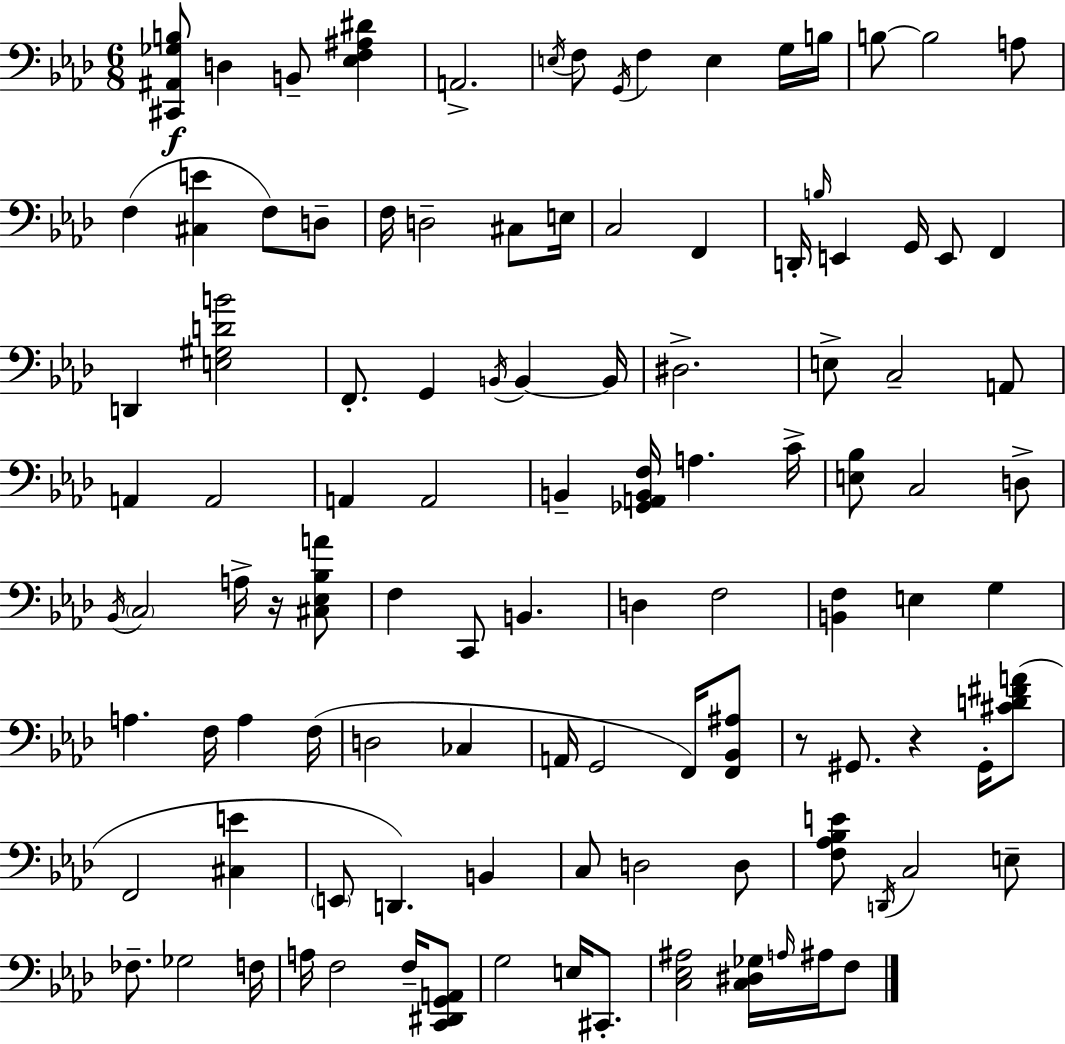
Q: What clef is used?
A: bass